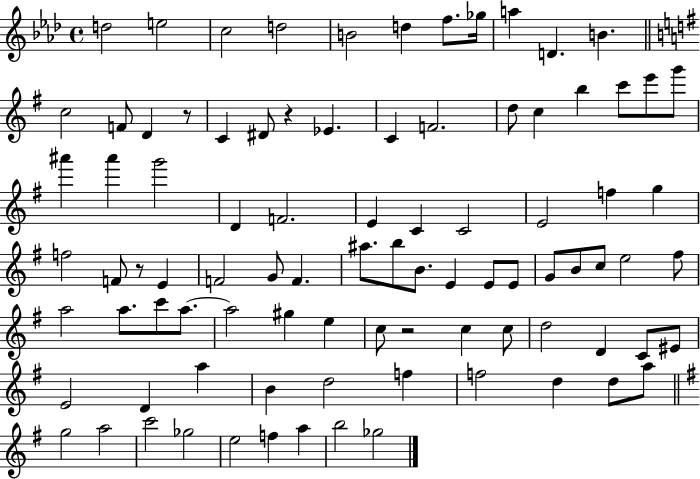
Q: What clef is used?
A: treble